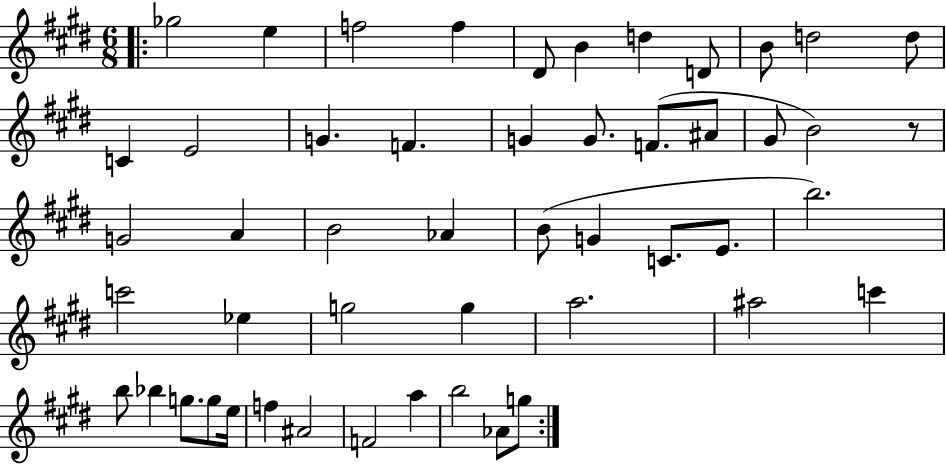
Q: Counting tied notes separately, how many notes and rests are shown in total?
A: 50